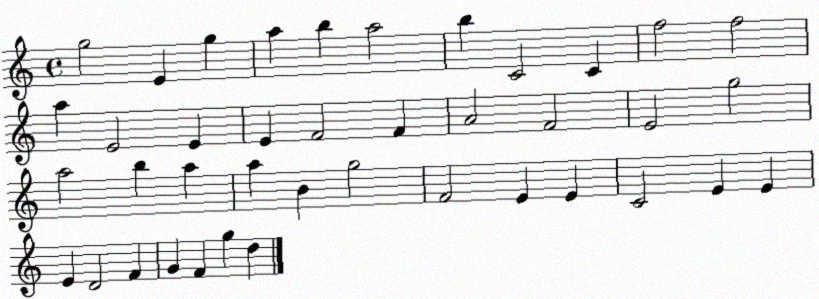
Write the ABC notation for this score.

X:1
T:
M:C
L:1/8
K:C
g4 E2 g2 | a2 b2 a4 | b2 C4 C2 | f4 f4 |
a2 E4 E2 | E2 F4 F2 | A4 F4 | E4 g4 |
a4 b2 a2 | a2 B2 g4 | F4 E2 E2 | C4 E2 E2 |
E2 D4 F2 | G2 F2 g2 d2 |]